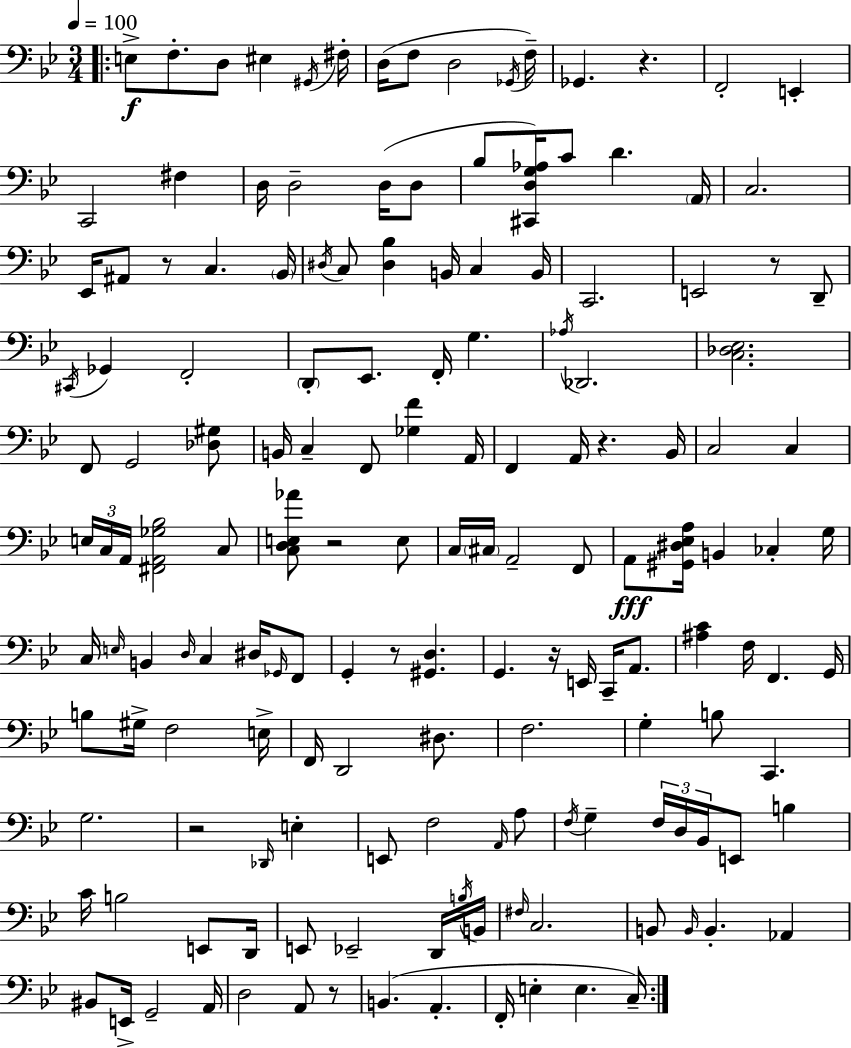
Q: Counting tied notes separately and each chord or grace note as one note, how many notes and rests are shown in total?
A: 157